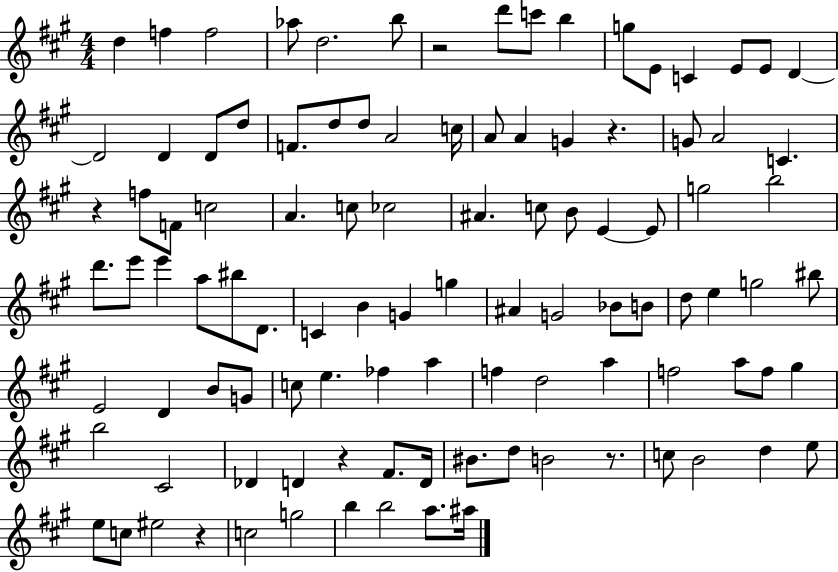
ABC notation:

X:1
T:
M:4/4
L:1/8
K:A
d2 =f2 =f4 | _a d6 b | z4 d' =c' b2 | =g E =C2 E E D2- |
D4 D2 D d | =F3/2 d d A4 =c/2 | A A2 =G2 z3 | =G A4 =C3 |
z2 =f =F =c4 | A3 =c _c4 | ^A3 =c B E2- E | =g4 b4 |
d'3/2 e' e'2 a ^b D3/2 | =C2 B2 =G2 =g2 | ^A2 =G4 _B =B | d e2 =g4 ^b |
E4 D2 B =G | =c e3 _f2 a2 | =f2 d4 a2 | =f4 a =f g2 |
b4 C4 | _D2 =D2 z2 F3/2 =D/2 | ^B3/2 d =B4 z3/2 | =c B4 d2 e |
e =c ^e4 z2 | =c4 =g4 | b2 b4 a3/2 ^a/2 |]